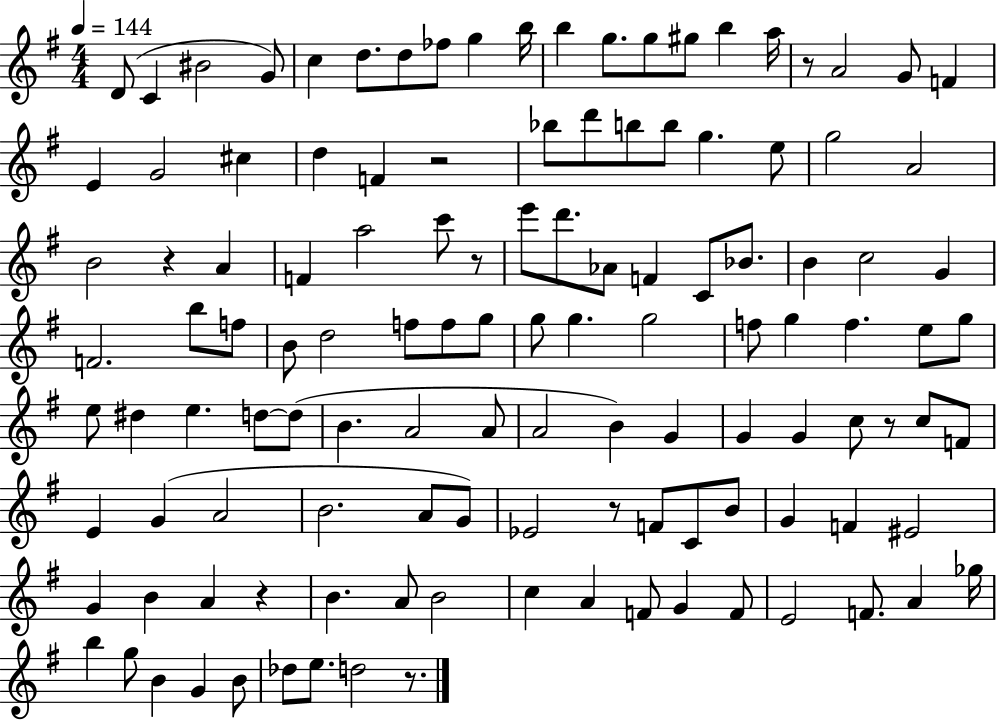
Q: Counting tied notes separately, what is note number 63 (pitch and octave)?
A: E5